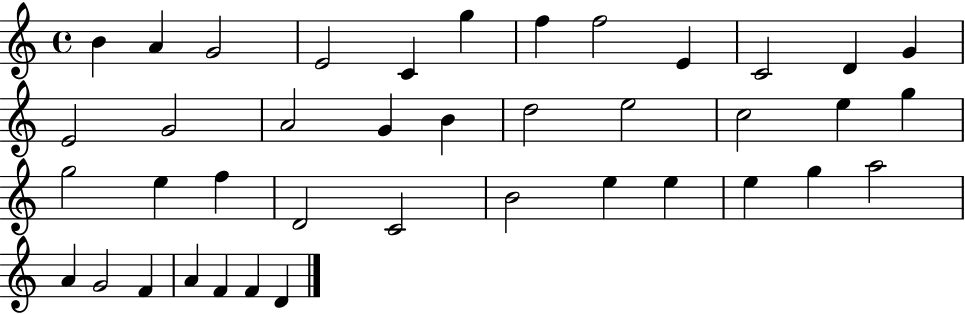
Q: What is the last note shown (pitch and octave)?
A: D4